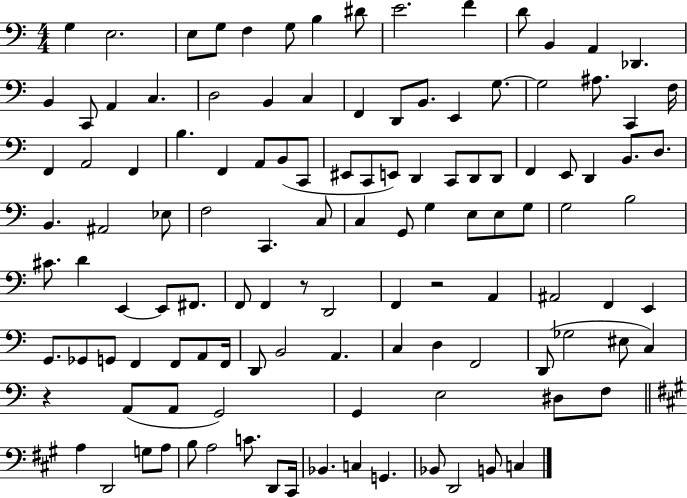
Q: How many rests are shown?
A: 3